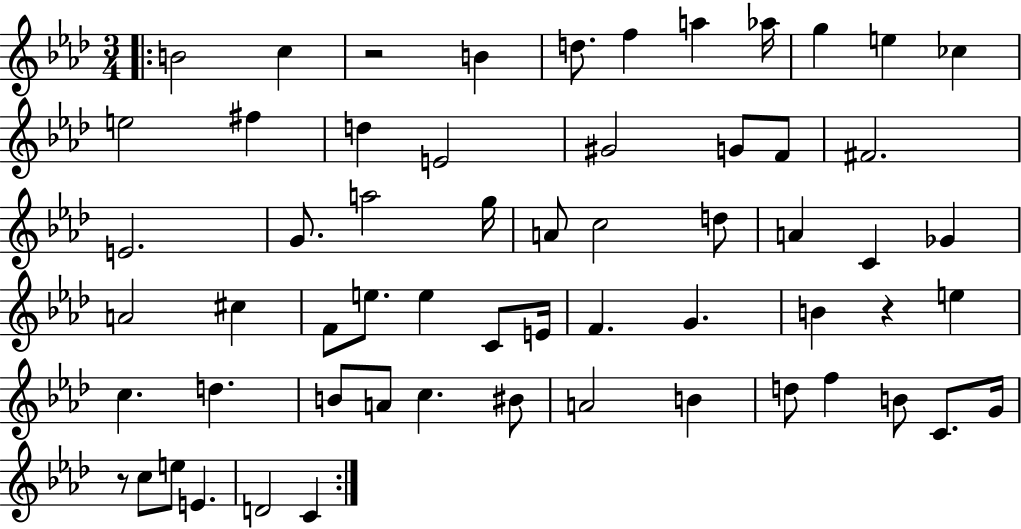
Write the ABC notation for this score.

X:1
T:
M:3/4
L:1/8
K:Ab
|: =B4 c2 | z4 =B2 | =d3/2 f2 =a2 _a/2 | g2 =e2 _c2 |
=e4 ^f2 | =d2 =E4 | ^G4 =G F | ^F6 |
=E6 | G3/2 =a4 g/2 | =A c4 =d | =A2 C2 _G2 |
=A4 ^c2 | F =e3/2 =e2 C =E/2 | F3 G3 | =B2 z2 =e2 |
c3 =d3 | =B =A c3 ^B | =A4 =B2 | =d f2 =B C3/2 G/2 |
z c =e =E3 | =D4 C2 :|